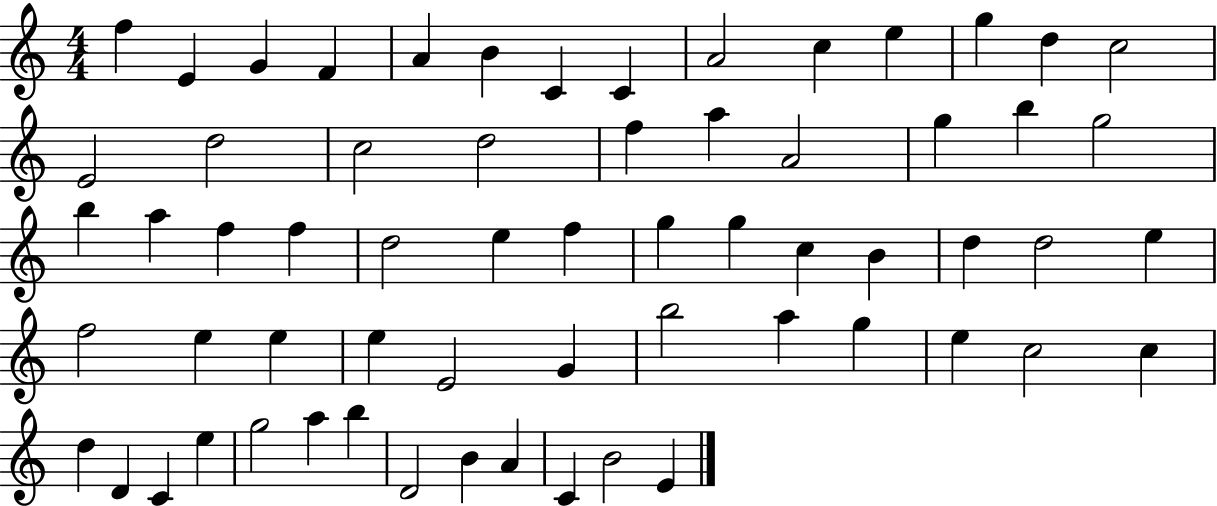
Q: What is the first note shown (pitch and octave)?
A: F5